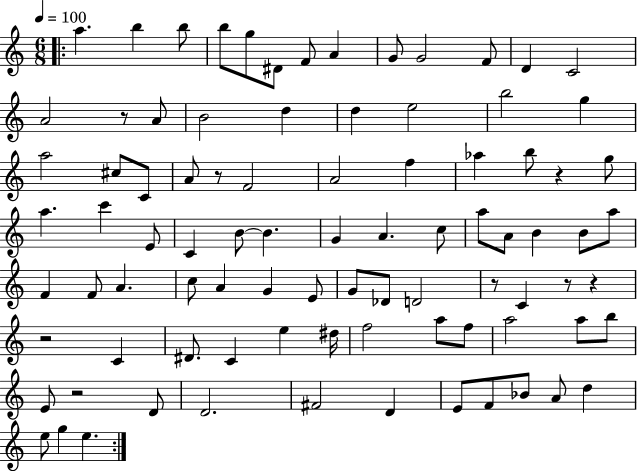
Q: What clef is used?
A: treble